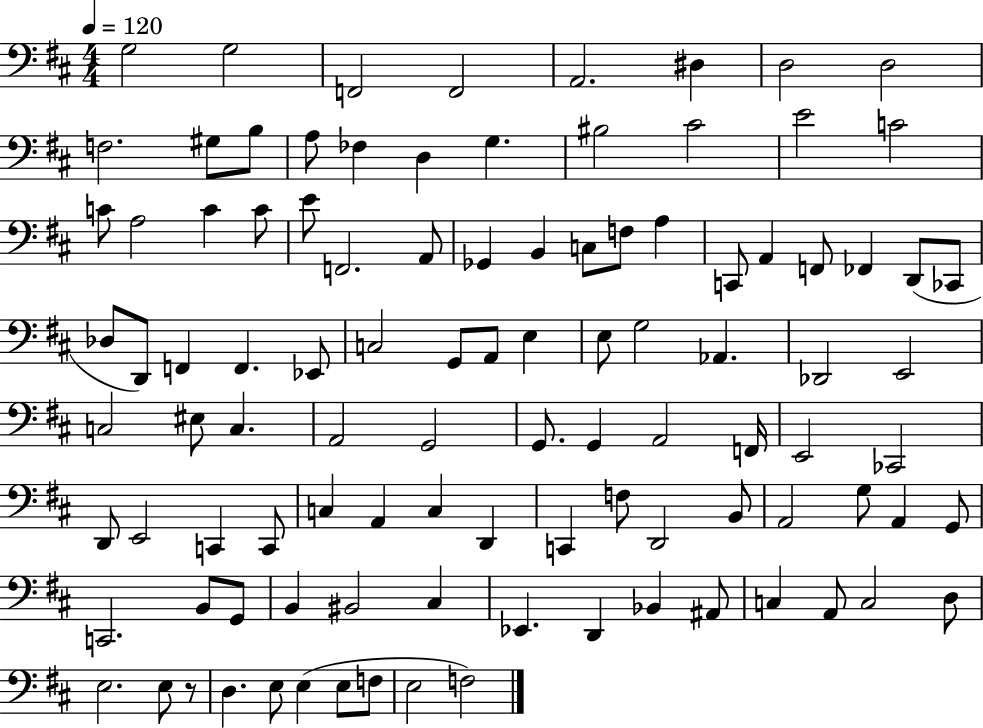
{
  \clef bass
  \numericTimeSignature
  \time 4/4
  \key d \major
  \tempo 4 = 120
  g2 g2 | f,2 f,2 | a,2. dis4 | d2 d2 | \break f2. gis8 b8 | a8 fes4 d4 g4. | bis2 cis'2 | e'2 c'2 | \break c'8 a2 c'4 c'8 | e'8 f,2. a,8 | ges,4 b,4 c8 f8 a4 | c,8 a,4 f,8 fes,4 d,8( ces,8 | \break des8 d,8) f,4 f,4. ees,8 | c2 g,8 a,8 e4 | e8 g2 aes,4. | des,2 e,2 | \break c2 eis8 c4. | a,2 g,2 | g,8. g,4 a,2 f,16 | e,2 ces,2 | \break d,8 e,2 c,4 c,8 | c4 a,4 c4 d,4 | c,4 f8 d,2 b,8 | a,2 g8 a,4 g,8 | \break c,2. b,8 g,8 | b,4 bis,2 cis4 | ees,4. d,4 bes,4 ais,8 | c4 a,8 c2 d8 | \break e2. e8 r8 | d4. e8 e4( e8 f8 | e2 f2) | \bar "|."
}